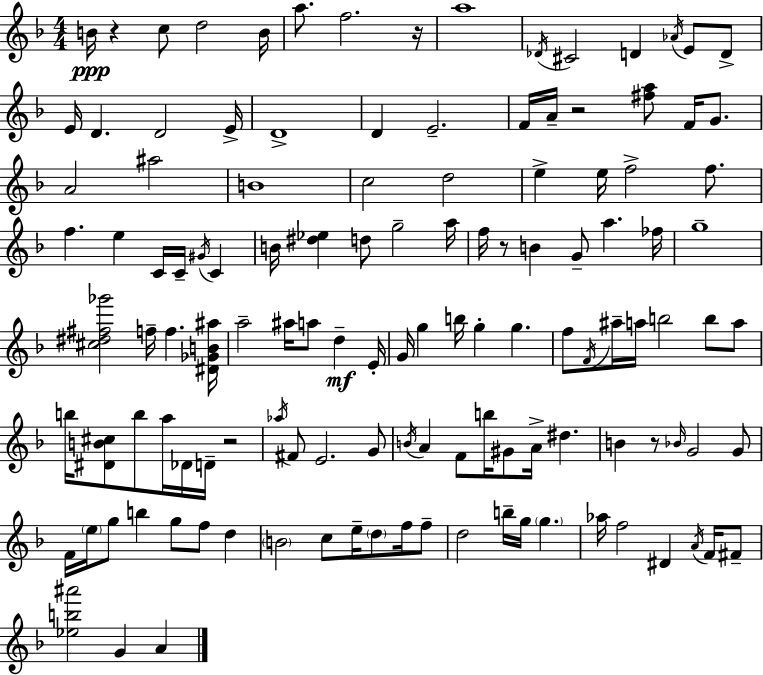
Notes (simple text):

B4/s R/q C5/e D5/h B4/s A5/e. F5/h. R/s A5/w {Db4/s} C#4/h D4/q {Ab4/s} E4/e D4/e E4/s D4/q. D4/h E4/s D4/w D4/q E4/h. F4/s A4/s R/h [F#5,A5]/e F4/s G4/e. A4/h A#5/h B4/w C5/h D5/h E5/q E5/s F5/h F5/e. F5/q. E5/q C4/s C4/s {G#4/s} C4/q B4/s [D#5,Eb5]/q D5/e G5/h A5/s F5/s R/e B4/q G4/e A5/q. Fb5/s G5/w [C#5,D#5,F#5,Gb6]/h F5/s F5/q. [D#4,Gb4,B4,A#5]/s A5/h A#5/s A5/e D5/q E4/s G4/s G5/q B5/s G5/q G5/q. F5/e {F4/s} A#5/s A5/s B5/h B5/e A5/e B5/s [D#4,B4,C#5]/e B5/e A5/s Db4/s D4/s R/h {Ab5/s} F#4/e E4/h. G4/e {B4/s} A4/q F4/e B5/s G#4/e A4/s D#5/q. B4/q R/e {Bb4/s} G4/h G4/e F4/s E5/s G5/e B5/q G5/e F5/e D5/q B4/h C5/e E5/s D5/e F5/s F5/e D5/h B5/s G5/s G5/q. Ab5/s F5/h D#4/q {A4/s} F4/s F#4/e [Eb5,B5,A#6]/h G4/q A4/q